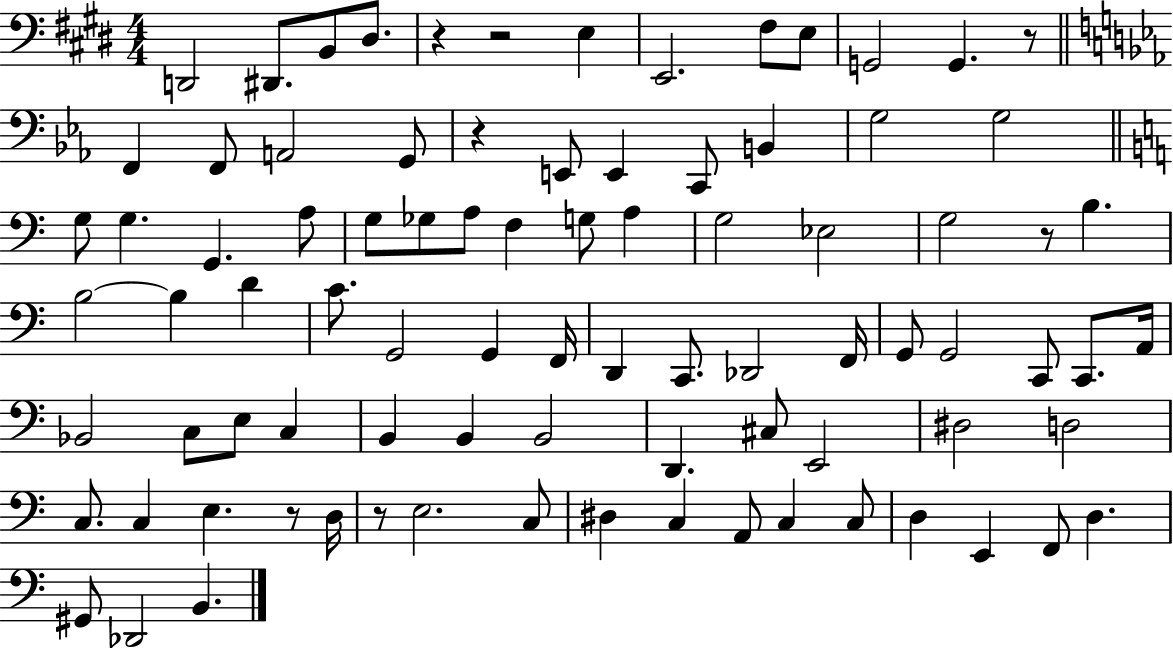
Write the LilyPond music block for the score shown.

{
  \clef bass
  \numericTimeSignature
  \time 4/4
  \key e \major
  d,2 dis,8. b,8 dis8. | r4 r2 e4 | e,2. fis8 e8 | g,2 g,4. r8 | \break \bar "||" \break \key ees \major f,4 f,8 a,2 g,8 | r4 e,8 e,4 c,8 b,4 | g2 g2 | \bar "||" \break \key a \minor g8 g4. g,4. a8 | g8 ges8 a8 f4 g8 a4 | g2 ees2 | g2 r8 b4. | \break b2~ b4 d'4 | c'8. g,2 g,4 f,16 | d,4 c,8. des,2 f,16 | g,8 g,2 c,8 c,8. a,16 | \break bes,2 c8 e8 c4 | b,4 b,4 b,2 | d,4. cis8 e,2 | dis2 d2 | \break c8. c4 e4. r8 d16 | r8 e2. c8 | dis4 c4 a,8 c4 c8 | d4 e,4 f,8 d4. | \break gis,8 des,2 b,4. | \bar "|."
}